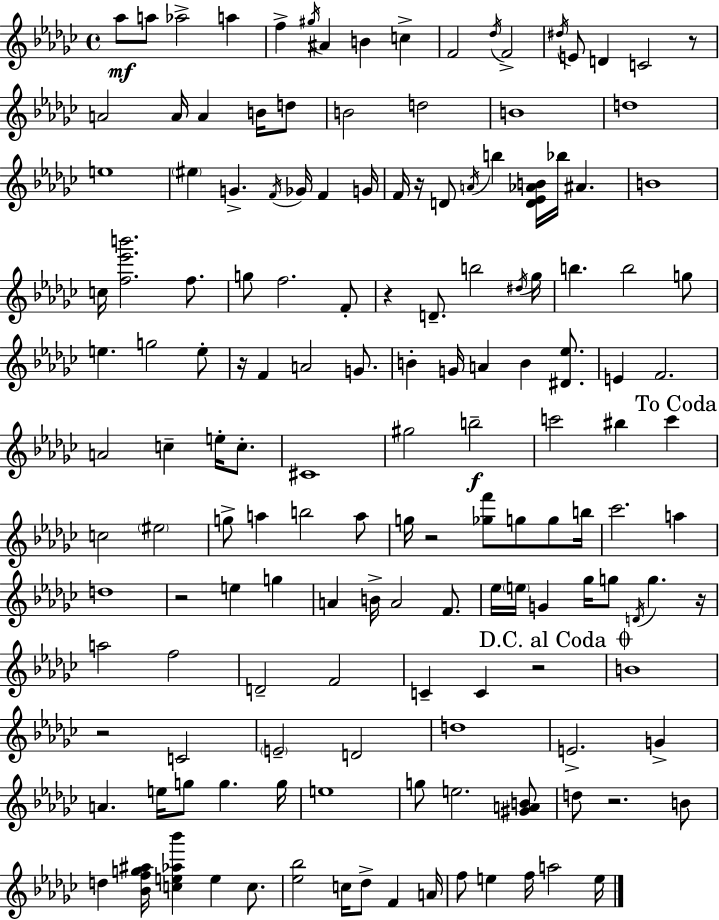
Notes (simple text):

Ab5/e A5/e Ab5/h A5/q F5/q {G#5/s} A#4/q B4/q C5/q F4/h {Db5/s} F4/h {D#5/s} E4/e D4/q C4/h R/e A4/h A4/s A4/q B4/s D5/e B4/h D5/h B4/w D5/w E5/w E#5/q G4/q. {F4/s} Gb4/s F4/q G4/s F4/s R/s D4/e {A4/s} B5/q [D4,Eb4,Ab4,B4]/s Bb5/s A#4/q. B4/w C5/s [F5,Eb6,B6]/h. F5/e. G5/e F5/h. F4/e R/q D4/e. B5/h {D#5/s} Gb5/s B5/q. B5/h G5/e E5/q. G5/h E5/e R/s F4/q A4/h G4/e. B4/q G4/s A4/q B4/q [D#4,Eb5]/e. E4/q F4/h. A4/h C5/q E5/s C5/e. C#4/w G#5/h B5/h C6/h B#5/q C6/q C5/h E#5/h G5/e A5/q B5/h A5/e G5/s R/h [Gb5,F6]/e G5/e G5/e B5/s Cb6/h. A5/q D5/w R/h E5/q G5/q A4/q B4/s A4/h F4/e. Eb5/s E5/s G4/q Gb5/s G5/e {D4/s} G5/q. R/s A5/h F5/h D4/h F4/h C4/q C4/q R/h B4/w R/h C4/h E4/h D4/h D5/w E4/h. G4/q A4/q. E5/s G5/e G5/q. G5/s E5/w G5/e E5/h. [G#4,A4,B4]/e D5/e R/h. B4/e D5/q [Bb4,F5,G5,A#5]/s [C5,E5,Ab5,Bb6]/q E5/q C5/e. [Eb5,Bb5]/h C5/s Db5/e F4/q A4/s F5/e E5/q F5/s A5/h E5/s